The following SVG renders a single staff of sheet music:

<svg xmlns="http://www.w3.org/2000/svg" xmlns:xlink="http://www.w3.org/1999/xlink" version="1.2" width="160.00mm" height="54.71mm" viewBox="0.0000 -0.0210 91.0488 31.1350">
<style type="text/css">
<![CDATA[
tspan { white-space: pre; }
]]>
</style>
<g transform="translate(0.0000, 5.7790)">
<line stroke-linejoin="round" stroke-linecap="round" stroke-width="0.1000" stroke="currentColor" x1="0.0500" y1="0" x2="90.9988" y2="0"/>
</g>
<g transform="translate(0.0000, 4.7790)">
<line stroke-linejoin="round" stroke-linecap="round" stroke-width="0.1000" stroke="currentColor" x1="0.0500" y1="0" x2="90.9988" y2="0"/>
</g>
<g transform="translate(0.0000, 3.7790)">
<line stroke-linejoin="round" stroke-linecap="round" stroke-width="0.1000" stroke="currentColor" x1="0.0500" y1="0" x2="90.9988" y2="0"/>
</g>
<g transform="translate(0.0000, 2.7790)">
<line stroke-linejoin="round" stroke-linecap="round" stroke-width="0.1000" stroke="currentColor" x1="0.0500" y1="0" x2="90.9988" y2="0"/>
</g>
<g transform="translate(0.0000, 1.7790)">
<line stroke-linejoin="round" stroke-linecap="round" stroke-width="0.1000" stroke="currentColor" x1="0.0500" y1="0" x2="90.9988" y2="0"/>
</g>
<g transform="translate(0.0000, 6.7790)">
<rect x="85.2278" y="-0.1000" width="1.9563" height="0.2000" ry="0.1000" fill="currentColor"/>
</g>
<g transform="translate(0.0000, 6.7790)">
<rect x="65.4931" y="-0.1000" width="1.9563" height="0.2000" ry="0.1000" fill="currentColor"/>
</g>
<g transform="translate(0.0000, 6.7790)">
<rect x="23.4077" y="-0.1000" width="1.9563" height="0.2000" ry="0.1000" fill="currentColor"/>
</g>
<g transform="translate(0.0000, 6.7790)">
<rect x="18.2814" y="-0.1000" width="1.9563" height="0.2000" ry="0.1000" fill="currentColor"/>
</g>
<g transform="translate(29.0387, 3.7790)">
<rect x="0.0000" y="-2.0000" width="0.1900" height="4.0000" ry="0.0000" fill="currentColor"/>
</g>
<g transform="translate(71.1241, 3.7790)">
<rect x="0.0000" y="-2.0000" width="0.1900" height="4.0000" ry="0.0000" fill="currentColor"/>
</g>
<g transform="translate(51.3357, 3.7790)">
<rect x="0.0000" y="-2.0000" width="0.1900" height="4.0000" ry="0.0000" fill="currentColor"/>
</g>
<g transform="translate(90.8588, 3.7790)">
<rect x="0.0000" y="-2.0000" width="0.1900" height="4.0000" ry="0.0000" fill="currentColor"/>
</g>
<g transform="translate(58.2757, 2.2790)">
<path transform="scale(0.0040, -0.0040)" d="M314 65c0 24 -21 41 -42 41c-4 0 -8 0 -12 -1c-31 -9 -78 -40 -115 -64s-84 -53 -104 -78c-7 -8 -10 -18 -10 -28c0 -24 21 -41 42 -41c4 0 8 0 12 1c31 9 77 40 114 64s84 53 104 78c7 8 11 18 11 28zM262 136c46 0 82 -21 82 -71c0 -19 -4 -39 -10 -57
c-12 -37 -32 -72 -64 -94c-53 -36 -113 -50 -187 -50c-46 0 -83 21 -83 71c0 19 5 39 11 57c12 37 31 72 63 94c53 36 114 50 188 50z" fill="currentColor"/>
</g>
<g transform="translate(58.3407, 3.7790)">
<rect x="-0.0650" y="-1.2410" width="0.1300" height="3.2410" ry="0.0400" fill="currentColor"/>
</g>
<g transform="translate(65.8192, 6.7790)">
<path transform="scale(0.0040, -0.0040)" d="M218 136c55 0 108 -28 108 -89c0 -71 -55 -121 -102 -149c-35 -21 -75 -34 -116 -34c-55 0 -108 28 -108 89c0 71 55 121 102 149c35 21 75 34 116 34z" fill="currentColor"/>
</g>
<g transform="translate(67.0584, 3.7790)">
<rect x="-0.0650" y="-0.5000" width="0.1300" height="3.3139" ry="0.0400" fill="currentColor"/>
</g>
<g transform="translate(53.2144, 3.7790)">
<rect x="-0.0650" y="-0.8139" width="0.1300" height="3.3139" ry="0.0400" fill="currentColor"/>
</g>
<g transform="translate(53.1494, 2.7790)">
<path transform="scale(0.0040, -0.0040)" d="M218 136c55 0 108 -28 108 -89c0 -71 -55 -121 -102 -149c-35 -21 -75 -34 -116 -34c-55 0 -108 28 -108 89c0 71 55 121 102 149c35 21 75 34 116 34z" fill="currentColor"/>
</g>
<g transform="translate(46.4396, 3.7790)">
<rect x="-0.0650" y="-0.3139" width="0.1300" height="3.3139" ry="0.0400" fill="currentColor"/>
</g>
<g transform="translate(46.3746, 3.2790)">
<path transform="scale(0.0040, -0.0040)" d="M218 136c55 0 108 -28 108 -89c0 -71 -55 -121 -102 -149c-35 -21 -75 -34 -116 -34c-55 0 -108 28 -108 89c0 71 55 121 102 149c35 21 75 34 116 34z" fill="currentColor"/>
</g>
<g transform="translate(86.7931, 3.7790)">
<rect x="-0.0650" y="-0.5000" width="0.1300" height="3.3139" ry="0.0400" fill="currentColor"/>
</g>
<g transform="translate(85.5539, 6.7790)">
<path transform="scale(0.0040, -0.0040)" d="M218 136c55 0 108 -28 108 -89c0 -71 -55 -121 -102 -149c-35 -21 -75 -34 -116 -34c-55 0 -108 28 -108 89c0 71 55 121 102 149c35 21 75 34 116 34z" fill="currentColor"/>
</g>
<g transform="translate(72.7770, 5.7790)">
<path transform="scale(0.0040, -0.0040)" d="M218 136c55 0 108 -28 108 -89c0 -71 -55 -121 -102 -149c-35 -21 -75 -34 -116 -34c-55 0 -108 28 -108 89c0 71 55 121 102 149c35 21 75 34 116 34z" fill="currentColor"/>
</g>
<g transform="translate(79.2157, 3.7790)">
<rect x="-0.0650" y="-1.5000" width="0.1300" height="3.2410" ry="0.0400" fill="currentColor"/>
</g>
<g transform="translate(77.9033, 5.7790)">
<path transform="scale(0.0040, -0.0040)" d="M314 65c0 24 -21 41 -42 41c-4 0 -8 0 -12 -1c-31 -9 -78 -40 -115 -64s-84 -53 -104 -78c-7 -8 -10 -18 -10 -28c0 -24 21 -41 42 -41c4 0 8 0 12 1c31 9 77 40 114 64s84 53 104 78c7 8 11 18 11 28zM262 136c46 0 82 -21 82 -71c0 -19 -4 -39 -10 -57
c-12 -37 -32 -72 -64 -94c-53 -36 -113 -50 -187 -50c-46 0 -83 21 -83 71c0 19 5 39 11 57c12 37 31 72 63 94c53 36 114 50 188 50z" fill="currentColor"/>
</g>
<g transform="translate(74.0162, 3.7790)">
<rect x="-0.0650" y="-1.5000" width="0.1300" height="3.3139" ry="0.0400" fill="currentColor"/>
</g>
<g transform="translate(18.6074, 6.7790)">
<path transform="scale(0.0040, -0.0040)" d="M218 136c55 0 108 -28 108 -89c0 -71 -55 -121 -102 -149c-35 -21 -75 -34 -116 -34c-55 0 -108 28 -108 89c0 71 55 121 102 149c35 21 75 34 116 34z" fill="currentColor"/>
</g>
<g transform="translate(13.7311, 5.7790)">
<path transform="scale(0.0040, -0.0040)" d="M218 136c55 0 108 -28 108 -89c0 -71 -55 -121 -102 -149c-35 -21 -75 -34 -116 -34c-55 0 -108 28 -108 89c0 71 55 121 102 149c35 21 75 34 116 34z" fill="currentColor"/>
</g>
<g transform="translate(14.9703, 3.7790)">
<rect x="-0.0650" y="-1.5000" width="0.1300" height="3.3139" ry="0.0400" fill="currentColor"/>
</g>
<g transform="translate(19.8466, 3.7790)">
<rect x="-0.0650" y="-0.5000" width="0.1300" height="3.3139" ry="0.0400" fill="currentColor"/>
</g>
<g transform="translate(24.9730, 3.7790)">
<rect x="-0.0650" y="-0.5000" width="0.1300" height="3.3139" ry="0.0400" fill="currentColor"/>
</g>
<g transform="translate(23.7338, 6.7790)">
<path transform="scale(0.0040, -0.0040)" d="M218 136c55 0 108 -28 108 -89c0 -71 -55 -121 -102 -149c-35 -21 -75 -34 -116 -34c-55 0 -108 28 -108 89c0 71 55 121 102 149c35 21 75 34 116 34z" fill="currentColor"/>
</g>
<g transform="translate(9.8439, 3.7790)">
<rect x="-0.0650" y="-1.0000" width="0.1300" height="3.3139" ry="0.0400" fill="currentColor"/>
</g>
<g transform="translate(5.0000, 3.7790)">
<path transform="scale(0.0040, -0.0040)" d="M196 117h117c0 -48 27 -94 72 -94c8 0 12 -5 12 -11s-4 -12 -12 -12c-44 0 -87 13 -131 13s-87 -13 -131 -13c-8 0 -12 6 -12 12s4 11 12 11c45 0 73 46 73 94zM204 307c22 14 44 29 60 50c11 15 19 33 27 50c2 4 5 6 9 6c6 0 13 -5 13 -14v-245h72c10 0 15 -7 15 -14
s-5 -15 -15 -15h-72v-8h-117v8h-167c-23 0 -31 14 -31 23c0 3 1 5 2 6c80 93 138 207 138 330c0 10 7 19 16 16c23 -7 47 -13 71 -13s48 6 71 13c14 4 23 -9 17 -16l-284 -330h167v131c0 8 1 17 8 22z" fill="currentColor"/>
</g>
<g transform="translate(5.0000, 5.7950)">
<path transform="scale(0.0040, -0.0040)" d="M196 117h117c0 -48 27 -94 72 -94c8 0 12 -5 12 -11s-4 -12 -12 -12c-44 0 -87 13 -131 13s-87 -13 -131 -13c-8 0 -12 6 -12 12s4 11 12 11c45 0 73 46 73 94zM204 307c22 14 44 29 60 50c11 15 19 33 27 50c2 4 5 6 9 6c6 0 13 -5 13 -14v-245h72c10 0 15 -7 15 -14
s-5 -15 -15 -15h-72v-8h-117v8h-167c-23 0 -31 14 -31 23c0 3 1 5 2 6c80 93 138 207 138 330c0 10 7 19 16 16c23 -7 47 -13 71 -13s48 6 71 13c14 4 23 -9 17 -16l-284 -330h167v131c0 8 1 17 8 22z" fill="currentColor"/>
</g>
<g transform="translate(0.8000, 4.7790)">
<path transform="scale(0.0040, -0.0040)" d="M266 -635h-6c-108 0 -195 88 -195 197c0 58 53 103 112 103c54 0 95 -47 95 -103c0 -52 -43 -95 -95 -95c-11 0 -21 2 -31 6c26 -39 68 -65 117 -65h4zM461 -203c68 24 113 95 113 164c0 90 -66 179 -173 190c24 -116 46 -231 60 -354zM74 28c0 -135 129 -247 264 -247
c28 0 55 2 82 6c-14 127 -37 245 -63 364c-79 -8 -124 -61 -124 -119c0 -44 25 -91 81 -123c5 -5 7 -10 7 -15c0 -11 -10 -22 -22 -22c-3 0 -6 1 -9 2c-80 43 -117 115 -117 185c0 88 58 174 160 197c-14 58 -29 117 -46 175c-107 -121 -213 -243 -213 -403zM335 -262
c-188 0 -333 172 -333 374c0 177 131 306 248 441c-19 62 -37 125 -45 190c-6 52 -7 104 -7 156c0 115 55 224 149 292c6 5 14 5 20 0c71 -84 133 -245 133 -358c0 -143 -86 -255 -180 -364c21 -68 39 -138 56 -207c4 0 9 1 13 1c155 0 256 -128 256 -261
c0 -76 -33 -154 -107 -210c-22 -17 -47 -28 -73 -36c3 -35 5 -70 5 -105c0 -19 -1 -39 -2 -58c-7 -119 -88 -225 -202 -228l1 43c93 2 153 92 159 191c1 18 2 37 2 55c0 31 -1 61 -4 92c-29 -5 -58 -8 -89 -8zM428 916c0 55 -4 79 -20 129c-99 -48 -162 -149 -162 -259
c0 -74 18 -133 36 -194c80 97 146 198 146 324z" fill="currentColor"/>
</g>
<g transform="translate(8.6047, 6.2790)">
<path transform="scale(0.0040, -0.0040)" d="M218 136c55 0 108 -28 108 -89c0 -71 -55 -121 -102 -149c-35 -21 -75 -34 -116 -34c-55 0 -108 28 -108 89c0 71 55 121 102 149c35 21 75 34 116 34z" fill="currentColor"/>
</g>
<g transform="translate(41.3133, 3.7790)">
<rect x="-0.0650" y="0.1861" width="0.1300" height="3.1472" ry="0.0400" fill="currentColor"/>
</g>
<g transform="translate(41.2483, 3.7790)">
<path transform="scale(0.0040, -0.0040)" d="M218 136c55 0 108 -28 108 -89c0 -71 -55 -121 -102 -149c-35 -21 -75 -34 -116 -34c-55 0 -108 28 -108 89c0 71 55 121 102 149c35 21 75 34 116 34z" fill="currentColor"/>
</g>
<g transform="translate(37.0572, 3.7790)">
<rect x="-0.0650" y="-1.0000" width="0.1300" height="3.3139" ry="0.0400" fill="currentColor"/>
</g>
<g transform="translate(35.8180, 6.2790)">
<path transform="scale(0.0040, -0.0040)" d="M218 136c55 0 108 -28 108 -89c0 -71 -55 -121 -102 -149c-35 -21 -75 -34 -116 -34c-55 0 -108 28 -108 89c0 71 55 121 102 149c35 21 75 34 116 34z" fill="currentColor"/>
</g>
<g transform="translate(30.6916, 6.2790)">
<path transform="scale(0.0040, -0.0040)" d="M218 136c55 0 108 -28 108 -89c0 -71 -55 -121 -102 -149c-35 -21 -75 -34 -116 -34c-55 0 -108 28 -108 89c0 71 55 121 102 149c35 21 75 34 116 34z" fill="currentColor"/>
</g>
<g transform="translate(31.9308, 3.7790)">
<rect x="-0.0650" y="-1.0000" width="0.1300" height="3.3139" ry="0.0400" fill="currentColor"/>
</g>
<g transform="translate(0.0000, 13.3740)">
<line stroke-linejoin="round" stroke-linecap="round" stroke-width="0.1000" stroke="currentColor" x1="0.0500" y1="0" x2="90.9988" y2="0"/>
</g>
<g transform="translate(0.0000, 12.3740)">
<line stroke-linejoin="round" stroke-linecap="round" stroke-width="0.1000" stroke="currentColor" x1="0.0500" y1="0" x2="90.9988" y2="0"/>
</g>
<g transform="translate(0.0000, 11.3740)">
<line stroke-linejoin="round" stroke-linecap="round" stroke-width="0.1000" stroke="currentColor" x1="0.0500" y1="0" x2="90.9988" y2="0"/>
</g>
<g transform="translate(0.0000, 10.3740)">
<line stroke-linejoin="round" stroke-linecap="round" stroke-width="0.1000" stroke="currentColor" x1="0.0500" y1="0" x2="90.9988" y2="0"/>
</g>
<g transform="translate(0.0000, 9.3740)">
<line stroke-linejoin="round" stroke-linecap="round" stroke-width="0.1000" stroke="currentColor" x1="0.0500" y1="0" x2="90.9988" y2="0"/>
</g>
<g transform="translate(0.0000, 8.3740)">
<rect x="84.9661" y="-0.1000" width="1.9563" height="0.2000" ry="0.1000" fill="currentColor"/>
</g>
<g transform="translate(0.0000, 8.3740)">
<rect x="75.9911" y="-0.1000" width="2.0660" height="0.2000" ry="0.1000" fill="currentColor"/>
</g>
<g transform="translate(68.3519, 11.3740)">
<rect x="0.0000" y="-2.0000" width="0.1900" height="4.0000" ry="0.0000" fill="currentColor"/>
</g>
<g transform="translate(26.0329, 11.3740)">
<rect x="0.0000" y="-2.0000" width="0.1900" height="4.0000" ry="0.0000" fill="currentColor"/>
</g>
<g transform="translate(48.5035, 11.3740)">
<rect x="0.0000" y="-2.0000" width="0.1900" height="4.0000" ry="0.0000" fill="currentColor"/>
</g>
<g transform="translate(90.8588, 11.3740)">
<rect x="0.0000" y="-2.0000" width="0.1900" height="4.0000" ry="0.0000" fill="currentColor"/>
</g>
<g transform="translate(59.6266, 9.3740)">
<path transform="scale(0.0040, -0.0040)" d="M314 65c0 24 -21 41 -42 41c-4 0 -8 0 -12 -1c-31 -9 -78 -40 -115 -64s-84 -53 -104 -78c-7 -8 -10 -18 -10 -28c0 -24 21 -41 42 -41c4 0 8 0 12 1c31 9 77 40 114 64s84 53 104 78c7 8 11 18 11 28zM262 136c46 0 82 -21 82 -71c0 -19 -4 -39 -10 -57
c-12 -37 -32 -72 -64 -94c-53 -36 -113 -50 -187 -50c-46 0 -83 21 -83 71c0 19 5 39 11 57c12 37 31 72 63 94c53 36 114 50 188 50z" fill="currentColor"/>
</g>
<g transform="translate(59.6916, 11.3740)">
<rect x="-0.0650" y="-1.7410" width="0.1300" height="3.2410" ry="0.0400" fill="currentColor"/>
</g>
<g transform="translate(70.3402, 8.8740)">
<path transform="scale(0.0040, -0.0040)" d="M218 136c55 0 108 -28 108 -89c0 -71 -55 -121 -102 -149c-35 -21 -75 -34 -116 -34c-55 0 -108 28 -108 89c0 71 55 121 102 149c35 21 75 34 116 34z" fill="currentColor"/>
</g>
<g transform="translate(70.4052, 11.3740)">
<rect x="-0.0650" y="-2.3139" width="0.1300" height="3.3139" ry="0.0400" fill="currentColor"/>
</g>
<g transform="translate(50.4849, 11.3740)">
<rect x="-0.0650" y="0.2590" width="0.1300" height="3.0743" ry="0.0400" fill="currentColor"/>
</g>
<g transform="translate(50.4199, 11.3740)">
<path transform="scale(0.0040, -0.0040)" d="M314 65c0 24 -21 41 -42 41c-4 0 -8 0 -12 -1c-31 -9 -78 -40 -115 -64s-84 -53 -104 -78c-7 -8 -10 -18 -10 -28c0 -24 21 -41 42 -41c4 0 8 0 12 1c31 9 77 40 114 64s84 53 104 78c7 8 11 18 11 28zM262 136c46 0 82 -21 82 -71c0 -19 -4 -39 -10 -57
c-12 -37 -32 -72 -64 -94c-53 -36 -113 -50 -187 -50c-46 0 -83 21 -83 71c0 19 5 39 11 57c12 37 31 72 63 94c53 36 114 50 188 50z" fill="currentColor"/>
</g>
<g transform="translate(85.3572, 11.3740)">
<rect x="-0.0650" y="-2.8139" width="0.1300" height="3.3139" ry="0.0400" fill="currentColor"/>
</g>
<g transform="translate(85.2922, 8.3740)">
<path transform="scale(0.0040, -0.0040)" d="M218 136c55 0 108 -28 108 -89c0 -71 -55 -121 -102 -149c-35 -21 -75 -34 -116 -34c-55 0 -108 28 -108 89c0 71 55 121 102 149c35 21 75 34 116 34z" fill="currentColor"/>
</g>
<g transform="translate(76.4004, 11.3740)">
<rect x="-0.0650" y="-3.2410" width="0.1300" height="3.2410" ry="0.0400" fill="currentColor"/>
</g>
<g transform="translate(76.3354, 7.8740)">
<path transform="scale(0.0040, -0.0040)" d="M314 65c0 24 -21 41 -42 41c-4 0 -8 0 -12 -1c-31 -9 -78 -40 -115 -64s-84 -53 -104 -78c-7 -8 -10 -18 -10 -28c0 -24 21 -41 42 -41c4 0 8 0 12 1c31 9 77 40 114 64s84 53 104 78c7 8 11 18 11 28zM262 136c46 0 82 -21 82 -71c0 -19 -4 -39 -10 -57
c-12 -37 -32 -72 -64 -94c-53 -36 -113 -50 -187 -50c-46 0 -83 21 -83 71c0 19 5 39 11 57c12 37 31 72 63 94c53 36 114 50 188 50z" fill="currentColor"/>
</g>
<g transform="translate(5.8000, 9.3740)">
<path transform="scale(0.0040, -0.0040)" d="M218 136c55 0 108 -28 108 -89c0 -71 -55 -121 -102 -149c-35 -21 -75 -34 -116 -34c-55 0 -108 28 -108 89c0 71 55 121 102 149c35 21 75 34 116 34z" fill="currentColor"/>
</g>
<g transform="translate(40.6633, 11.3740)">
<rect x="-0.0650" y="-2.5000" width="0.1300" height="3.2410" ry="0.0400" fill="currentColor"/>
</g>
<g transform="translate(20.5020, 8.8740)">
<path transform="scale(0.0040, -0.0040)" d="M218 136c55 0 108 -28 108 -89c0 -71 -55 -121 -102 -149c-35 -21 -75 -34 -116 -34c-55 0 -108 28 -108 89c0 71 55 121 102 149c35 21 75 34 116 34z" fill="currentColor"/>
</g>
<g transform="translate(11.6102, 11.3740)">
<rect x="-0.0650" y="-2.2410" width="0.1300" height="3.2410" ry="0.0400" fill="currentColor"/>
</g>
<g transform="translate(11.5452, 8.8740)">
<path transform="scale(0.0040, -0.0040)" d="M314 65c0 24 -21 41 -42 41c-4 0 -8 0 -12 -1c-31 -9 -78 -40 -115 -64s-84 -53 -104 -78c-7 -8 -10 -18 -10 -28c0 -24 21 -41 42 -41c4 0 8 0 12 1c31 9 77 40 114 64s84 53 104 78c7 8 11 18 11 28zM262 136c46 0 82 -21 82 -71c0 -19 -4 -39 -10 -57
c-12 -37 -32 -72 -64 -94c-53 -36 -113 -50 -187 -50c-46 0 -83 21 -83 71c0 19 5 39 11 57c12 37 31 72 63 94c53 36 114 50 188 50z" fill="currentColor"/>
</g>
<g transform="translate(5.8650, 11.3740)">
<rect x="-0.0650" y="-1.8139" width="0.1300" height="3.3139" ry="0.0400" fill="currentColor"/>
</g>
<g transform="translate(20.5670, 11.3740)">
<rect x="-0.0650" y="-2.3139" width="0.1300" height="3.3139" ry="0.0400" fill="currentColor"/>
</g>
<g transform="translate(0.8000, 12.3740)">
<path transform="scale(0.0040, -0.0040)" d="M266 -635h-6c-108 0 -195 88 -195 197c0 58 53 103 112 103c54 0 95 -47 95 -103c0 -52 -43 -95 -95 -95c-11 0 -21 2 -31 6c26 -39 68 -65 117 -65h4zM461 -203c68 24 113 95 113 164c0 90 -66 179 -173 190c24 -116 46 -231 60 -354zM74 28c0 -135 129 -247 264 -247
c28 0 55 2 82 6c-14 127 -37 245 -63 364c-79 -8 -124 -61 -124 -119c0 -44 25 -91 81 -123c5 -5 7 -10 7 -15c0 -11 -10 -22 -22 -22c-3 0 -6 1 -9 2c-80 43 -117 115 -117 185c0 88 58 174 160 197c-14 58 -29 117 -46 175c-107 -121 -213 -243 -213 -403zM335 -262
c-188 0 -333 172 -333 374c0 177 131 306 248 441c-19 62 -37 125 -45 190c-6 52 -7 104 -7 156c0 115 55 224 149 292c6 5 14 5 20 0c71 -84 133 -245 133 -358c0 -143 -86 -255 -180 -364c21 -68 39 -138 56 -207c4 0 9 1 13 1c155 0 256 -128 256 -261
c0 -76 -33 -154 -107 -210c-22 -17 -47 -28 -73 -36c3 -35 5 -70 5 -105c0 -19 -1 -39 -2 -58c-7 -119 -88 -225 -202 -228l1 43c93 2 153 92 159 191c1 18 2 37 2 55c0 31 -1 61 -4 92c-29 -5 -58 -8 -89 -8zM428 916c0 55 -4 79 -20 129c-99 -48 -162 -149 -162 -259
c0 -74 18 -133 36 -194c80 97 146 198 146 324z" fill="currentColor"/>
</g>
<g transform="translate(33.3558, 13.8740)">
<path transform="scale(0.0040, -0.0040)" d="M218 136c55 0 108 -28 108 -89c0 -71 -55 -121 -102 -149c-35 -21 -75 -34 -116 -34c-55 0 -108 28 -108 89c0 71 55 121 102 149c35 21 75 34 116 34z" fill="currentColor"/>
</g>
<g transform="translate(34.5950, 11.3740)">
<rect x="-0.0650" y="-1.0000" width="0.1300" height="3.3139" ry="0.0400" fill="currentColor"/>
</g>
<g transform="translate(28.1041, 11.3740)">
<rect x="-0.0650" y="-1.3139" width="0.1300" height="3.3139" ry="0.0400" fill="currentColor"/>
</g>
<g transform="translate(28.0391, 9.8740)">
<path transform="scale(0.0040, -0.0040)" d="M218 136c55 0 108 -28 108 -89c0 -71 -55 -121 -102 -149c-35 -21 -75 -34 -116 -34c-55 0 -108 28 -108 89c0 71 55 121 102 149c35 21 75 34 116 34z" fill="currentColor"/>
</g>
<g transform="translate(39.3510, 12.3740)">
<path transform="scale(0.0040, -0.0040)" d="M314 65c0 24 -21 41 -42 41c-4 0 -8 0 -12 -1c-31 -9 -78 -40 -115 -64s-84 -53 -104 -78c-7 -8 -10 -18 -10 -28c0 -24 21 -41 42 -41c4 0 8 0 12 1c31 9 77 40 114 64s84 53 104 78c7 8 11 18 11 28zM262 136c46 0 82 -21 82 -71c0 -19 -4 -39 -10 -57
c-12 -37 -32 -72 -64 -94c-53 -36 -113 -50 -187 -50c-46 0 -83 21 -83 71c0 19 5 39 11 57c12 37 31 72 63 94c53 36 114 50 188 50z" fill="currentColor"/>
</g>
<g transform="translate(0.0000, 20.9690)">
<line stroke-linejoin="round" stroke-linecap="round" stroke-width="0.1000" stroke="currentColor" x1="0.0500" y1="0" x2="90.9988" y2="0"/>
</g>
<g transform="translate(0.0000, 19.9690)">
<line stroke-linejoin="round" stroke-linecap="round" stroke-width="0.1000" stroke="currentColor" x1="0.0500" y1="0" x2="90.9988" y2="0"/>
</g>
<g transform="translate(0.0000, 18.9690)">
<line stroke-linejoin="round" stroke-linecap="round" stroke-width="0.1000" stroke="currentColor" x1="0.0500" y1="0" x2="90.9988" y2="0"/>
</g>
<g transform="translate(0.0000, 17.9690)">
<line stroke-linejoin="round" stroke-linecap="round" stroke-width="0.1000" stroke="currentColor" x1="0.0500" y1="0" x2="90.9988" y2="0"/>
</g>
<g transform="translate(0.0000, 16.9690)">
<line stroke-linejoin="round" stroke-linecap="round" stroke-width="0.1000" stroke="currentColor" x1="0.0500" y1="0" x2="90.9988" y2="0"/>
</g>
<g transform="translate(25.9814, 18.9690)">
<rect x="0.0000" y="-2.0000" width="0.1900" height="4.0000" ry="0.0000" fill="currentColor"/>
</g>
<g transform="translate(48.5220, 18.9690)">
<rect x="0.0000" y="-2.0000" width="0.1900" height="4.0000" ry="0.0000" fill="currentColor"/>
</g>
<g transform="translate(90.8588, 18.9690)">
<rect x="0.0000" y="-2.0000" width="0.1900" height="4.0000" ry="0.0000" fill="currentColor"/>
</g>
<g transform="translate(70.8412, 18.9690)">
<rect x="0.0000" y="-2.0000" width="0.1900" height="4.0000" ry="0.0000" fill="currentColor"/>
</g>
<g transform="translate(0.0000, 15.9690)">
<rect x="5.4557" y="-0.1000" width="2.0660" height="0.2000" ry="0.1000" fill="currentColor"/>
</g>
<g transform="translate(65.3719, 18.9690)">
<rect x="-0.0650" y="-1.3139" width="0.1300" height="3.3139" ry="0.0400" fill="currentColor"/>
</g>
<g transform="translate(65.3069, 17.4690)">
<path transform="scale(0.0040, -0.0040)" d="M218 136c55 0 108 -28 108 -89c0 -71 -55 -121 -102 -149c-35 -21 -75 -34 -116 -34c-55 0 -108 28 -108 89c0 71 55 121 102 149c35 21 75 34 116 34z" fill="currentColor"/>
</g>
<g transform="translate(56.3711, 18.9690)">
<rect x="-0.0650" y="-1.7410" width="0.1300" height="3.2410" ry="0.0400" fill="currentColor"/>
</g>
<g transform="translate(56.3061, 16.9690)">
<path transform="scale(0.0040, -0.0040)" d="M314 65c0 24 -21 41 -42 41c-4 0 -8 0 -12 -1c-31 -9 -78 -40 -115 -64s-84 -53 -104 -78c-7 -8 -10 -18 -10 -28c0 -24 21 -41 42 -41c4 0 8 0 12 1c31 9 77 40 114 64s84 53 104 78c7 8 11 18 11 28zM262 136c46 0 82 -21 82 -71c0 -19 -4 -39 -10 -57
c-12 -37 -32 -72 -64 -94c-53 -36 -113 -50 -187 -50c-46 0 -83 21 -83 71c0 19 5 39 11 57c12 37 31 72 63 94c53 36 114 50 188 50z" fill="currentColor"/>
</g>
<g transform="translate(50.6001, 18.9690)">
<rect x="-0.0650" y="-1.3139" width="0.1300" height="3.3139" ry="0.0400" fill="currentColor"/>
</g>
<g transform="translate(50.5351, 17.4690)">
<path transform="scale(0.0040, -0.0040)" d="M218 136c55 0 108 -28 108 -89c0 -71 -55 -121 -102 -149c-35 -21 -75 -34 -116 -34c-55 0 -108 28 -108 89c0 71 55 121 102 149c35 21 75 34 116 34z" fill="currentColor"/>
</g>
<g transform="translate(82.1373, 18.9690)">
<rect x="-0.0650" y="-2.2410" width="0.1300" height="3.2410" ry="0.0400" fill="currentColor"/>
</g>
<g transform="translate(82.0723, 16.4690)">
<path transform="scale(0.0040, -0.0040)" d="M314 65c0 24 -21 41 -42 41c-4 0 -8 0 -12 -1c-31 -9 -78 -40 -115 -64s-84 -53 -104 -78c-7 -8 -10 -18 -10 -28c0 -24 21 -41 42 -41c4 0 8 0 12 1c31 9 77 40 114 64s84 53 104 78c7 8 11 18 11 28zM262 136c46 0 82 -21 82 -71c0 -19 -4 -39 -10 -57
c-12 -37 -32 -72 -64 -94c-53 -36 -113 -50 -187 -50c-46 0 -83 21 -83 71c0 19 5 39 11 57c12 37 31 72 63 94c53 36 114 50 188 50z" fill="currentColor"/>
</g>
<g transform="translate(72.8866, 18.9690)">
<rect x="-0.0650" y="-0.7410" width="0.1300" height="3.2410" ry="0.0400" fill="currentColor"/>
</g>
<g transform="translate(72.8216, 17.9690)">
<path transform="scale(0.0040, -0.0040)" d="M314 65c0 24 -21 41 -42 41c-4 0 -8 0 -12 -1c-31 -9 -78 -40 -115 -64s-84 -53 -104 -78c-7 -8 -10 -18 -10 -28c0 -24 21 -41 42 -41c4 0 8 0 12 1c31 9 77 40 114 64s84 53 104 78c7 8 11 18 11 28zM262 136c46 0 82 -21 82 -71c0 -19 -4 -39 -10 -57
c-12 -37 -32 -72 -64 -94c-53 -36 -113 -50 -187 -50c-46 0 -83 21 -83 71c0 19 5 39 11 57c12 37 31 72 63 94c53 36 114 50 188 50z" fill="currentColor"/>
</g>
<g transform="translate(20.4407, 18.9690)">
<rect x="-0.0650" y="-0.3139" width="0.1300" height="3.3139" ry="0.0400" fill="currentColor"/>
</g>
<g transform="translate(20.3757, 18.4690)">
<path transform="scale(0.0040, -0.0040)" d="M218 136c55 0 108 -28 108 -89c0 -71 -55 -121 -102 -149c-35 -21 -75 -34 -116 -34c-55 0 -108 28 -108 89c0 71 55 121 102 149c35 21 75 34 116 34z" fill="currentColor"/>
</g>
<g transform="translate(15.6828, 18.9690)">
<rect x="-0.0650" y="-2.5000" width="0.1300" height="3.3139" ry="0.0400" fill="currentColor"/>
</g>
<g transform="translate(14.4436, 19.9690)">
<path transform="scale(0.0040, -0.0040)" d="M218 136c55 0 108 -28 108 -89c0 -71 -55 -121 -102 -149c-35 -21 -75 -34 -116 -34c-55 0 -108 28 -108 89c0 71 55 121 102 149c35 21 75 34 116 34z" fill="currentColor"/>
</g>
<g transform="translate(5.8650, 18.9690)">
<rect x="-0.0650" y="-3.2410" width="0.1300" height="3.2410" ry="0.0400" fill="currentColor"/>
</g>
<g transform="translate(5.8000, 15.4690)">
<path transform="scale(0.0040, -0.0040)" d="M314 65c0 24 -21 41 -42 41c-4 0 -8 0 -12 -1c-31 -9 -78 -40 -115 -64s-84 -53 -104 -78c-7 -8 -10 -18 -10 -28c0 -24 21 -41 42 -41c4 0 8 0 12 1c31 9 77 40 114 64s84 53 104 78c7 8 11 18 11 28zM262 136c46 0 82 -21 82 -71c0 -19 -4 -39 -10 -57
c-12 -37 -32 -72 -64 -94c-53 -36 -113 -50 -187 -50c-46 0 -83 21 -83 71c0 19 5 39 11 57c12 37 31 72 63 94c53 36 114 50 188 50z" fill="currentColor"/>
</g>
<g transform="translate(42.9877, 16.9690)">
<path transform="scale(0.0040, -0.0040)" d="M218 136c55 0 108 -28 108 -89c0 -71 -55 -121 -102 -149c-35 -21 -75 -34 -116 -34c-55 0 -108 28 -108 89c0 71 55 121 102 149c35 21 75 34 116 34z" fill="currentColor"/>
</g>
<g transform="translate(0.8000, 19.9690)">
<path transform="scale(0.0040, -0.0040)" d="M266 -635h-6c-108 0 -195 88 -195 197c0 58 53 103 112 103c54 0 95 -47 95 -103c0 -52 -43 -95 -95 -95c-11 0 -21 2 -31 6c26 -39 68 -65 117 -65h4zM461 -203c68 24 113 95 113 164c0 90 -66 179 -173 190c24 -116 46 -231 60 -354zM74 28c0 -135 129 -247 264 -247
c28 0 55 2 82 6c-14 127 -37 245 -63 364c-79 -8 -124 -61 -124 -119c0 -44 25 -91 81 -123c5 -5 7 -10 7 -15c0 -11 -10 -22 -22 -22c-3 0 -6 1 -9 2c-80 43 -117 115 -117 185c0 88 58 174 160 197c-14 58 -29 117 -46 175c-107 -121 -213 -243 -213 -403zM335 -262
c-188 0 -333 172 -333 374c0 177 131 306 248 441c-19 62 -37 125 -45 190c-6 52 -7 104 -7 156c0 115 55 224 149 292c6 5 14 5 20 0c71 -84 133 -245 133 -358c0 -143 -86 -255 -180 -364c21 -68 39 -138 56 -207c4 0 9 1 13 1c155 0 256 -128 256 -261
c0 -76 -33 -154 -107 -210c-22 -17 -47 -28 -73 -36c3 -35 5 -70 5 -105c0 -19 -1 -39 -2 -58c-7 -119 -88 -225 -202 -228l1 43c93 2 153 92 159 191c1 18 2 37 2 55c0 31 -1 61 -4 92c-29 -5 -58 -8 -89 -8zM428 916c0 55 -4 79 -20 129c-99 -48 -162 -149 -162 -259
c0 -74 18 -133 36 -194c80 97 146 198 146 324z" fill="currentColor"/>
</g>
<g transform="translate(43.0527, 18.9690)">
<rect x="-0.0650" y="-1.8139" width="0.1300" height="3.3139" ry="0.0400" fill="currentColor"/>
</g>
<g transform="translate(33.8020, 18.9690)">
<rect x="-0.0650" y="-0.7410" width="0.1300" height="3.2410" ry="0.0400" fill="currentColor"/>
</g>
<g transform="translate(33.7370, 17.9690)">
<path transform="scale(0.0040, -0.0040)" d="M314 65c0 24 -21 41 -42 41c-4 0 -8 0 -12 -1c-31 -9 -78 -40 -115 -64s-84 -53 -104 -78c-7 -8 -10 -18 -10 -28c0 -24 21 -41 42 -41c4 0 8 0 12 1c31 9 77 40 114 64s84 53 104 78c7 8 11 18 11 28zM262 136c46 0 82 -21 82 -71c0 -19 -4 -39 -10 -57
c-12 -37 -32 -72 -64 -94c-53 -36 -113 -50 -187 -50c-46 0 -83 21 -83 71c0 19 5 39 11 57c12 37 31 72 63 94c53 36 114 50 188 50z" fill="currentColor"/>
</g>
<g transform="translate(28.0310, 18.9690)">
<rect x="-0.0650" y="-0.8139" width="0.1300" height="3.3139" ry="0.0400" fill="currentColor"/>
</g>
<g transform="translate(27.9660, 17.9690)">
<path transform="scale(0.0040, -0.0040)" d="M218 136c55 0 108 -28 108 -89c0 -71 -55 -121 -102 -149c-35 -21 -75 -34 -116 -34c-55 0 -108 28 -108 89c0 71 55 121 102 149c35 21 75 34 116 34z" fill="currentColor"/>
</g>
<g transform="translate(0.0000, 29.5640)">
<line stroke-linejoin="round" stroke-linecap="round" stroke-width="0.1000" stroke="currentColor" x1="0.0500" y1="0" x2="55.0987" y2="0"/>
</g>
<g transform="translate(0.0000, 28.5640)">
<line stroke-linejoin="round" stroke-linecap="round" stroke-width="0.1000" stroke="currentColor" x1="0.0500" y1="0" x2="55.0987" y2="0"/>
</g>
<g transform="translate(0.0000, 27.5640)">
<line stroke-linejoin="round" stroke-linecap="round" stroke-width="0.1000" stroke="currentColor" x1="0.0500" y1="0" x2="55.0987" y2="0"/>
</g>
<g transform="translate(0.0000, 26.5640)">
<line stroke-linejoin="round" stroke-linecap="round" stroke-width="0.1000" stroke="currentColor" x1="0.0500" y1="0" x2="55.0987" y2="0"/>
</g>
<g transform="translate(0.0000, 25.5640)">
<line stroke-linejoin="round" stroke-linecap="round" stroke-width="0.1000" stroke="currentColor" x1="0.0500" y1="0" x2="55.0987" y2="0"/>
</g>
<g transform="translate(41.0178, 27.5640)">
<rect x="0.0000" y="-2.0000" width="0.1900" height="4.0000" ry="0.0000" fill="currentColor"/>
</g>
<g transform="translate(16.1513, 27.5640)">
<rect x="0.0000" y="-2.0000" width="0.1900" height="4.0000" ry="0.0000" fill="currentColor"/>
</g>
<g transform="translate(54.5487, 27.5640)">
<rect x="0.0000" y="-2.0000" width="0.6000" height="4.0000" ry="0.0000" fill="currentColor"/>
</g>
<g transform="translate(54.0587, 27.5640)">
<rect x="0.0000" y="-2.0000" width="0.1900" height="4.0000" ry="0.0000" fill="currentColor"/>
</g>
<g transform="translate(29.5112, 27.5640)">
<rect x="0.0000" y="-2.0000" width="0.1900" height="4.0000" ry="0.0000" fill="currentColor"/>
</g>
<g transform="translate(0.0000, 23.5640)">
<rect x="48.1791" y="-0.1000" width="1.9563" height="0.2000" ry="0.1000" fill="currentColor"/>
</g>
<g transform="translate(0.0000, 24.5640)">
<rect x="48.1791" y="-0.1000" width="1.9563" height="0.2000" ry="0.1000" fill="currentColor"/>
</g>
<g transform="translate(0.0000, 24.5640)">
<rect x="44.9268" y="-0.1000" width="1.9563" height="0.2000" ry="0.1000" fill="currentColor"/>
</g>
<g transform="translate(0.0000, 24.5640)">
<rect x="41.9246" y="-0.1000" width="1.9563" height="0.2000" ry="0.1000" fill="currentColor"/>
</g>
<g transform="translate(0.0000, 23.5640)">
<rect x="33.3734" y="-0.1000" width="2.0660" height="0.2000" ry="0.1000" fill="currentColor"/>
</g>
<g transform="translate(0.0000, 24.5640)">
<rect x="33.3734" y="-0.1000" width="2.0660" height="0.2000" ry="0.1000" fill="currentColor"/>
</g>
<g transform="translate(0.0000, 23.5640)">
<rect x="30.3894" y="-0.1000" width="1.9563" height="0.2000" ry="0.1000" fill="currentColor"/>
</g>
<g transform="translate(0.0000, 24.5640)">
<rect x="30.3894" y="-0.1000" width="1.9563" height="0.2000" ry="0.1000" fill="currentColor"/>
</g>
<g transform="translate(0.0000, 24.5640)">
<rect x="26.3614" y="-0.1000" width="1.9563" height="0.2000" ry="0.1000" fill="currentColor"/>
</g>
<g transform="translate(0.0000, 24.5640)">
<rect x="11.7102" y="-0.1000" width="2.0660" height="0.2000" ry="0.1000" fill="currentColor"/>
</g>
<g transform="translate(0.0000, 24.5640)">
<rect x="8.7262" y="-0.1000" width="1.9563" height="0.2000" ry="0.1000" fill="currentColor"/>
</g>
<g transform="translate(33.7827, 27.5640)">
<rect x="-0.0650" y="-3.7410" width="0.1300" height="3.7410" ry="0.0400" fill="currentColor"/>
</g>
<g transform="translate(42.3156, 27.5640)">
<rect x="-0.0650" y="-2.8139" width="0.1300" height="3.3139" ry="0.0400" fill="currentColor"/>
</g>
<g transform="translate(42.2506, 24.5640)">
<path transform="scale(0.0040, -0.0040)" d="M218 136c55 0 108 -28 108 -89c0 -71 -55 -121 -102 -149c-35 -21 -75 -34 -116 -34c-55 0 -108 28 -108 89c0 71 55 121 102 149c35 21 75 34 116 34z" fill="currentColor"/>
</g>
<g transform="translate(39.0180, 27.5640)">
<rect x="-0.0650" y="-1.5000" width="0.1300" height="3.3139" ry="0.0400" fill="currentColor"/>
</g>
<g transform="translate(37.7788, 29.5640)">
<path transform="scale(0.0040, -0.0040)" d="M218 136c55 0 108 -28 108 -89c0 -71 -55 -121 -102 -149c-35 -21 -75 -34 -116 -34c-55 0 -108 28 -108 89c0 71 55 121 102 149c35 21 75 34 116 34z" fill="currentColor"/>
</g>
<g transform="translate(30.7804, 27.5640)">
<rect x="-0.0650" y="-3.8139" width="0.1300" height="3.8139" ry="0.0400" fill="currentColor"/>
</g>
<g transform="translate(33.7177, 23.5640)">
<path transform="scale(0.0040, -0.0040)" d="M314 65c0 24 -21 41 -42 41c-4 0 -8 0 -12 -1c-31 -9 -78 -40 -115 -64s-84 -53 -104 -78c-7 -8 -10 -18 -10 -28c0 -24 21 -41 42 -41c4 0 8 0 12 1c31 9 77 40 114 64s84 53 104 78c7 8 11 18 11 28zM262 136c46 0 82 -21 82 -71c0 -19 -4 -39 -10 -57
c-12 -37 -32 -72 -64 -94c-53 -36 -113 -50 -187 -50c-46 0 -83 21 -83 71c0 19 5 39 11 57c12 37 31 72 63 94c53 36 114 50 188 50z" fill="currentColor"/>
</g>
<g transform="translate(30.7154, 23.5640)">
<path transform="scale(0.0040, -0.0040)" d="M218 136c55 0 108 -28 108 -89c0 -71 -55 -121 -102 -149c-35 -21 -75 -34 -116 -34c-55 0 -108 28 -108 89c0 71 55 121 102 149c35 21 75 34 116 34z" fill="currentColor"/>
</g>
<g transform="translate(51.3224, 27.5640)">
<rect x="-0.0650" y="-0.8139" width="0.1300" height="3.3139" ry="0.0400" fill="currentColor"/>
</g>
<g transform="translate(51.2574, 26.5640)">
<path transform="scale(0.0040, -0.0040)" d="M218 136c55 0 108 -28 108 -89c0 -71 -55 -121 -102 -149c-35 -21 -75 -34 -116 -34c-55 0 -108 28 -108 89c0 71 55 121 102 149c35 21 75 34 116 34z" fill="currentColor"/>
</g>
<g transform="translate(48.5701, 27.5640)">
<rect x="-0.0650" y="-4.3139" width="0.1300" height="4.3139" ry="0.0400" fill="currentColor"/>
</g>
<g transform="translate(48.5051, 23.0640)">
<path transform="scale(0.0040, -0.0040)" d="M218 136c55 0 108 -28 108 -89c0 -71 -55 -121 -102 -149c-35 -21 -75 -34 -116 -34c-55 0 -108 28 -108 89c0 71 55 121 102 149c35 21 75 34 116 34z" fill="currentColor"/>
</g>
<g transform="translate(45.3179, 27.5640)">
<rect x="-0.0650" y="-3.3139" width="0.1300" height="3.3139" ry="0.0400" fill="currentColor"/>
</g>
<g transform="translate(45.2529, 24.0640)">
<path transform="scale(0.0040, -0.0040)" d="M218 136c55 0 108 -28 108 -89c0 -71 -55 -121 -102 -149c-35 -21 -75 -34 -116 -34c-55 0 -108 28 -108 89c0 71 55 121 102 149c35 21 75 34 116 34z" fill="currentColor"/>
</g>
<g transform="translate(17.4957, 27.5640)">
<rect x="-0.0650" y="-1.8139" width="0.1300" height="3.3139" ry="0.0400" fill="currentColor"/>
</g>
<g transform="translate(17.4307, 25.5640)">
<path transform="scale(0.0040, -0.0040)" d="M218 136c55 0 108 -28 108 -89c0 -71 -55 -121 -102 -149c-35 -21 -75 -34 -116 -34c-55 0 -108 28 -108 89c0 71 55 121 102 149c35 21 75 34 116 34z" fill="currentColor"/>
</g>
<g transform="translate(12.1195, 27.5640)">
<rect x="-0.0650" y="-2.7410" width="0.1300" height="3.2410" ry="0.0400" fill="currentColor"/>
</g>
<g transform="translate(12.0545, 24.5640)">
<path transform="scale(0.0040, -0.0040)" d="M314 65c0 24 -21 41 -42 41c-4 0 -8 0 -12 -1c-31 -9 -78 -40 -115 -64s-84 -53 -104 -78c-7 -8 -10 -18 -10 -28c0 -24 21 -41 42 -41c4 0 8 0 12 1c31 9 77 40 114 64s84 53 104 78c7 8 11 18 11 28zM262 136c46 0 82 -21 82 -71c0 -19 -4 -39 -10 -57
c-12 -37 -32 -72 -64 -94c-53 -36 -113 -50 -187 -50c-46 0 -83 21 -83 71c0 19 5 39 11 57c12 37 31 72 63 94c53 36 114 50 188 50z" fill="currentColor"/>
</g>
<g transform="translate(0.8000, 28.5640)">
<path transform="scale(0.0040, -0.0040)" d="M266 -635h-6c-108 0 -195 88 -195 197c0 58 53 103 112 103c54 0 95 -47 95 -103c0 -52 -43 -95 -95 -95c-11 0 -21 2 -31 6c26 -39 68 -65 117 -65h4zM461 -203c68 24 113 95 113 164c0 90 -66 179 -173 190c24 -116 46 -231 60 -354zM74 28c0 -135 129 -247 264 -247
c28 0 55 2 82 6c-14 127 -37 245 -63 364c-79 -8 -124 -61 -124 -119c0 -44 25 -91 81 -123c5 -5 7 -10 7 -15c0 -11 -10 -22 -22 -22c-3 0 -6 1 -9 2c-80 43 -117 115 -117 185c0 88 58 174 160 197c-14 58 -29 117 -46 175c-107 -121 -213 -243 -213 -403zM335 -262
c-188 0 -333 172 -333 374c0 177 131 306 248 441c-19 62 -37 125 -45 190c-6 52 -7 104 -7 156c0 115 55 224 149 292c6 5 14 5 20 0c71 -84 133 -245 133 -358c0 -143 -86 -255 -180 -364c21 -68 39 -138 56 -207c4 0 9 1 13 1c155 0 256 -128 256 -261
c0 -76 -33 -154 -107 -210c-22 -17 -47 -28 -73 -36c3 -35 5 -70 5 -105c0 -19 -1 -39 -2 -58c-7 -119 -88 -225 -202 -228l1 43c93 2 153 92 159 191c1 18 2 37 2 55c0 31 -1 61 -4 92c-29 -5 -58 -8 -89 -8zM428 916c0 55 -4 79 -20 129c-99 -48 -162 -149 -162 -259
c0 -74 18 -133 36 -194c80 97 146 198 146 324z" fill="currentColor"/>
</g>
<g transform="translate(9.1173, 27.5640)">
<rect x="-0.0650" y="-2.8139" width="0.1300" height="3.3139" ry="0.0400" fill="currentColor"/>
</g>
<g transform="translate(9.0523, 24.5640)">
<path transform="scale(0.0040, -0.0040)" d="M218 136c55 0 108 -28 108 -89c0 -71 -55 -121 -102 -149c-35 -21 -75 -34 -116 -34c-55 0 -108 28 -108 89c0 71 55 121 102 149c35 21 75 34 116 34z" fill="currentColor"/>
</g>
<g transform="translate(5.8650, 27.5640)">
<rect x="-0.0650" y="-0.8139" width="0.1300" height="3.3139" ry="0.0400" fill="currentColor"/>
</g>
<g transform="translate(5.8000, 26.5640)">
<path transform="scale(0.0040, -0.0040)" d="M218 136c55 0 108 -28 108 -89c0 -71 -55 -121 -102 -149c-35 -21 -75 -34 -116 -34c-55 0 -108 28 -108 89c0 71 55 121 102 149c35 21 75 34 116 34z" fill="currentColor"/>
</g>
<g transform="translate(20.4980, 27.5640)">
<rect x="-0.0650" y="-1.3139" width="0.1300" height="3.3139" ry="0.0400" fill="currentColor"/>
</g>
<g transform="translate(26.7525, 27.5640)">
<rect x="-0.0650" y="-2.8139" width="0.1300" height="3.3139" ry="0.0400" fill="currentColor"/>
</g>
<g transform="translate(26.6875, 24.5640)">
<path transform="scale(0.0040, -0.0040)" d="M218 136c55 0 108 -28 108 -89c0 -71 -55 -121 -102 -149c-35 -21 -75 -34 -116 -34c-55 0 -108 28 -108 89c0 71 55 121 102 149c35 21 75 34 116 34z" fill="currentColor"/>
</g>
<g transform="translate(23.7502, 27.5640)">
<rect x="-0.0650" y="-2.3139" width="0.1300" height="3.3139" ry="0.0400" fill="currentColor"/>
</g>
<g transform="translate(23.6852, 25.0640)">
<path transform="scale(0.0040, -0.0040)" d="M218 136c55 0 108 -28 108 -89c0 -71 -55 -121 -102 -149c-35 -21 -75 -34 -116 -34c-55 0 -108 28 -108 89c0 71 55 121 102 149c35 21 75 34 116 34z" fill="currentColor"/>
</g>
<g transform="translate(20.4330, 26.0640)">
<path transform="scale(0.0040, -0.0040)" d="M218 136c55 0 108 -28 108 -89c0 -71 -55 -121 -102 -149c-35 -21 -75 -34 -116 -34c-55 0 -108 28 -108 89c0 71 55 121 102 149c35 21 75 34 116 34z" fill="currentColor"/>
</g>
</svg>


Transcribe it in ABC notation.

X:1
T:
M:4/4
L:1/8
K:C
D2 E2 C2 C2 | D2 D2 B2 c2 | d2 e4 C2 | E2 E4 C2 |
f2 g4 g2 | e2 D2 G4 | B4 f4 | g2 b4 a2 |
b4 G2 c2 | d2 d4 f2 | e2 f4 e2 | d4 g4 |
d2 a2 a4 | f2 e2 g2 a2 | c'2 c'4 E2 | a2 b2 d'2 d2 |]